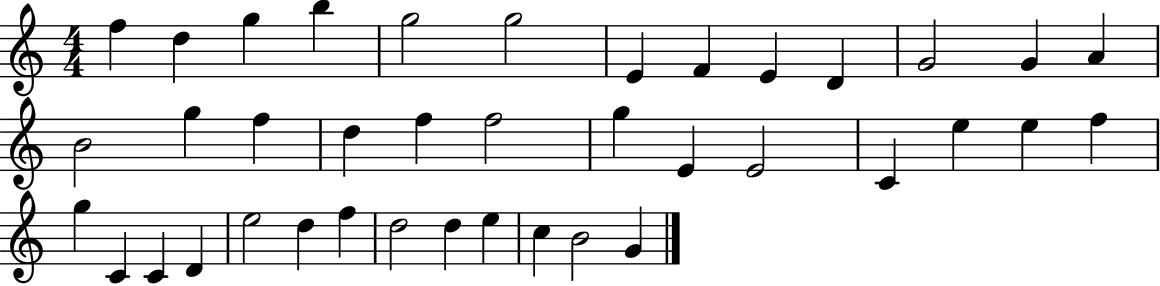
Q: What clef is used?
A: treble